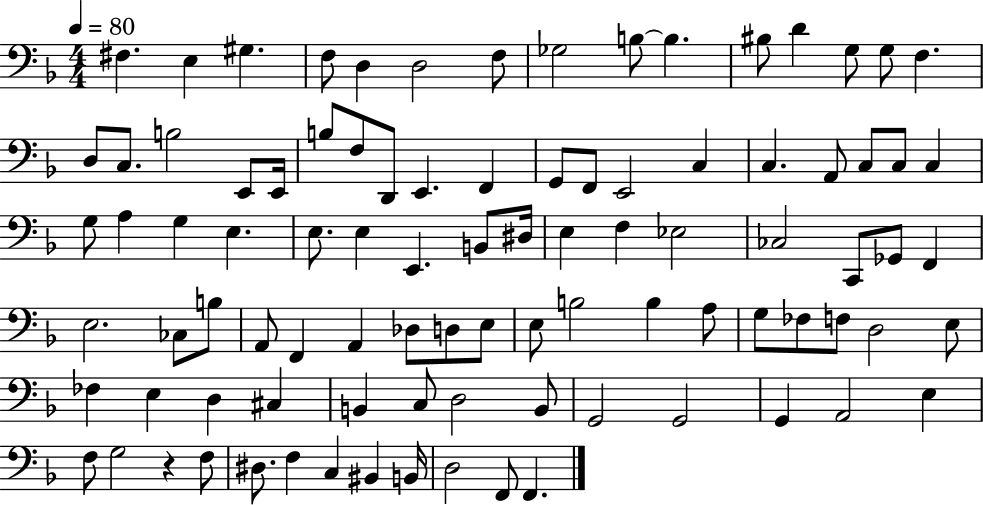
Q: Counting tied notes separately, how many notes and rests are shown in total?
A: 93